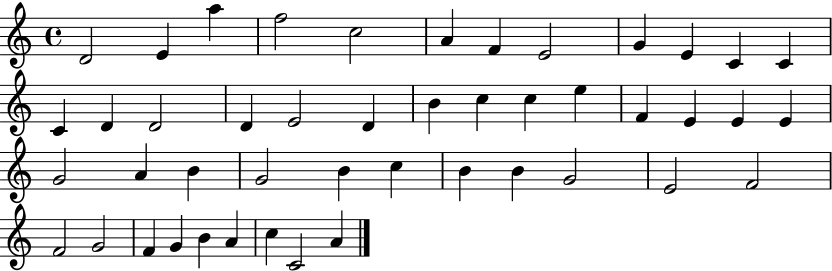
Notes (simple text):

D4/h E4/q A5/q F5/h C5/h A4/q F4/q E4/h G4/q E4/q C4/q C4/q C4/q D4/q D4/h D4/q E4/h D4/q B4/q C5/q C5/q E5/q F4/q E4/q E4/q E4/q G4/h A4/q B4/q G4/h B4/q C5/q B4/q B4/q G4/h E4/h F4/h F4/h G4/h F4/q G4/q B4/q A4/q C5/q C4/h A4/q